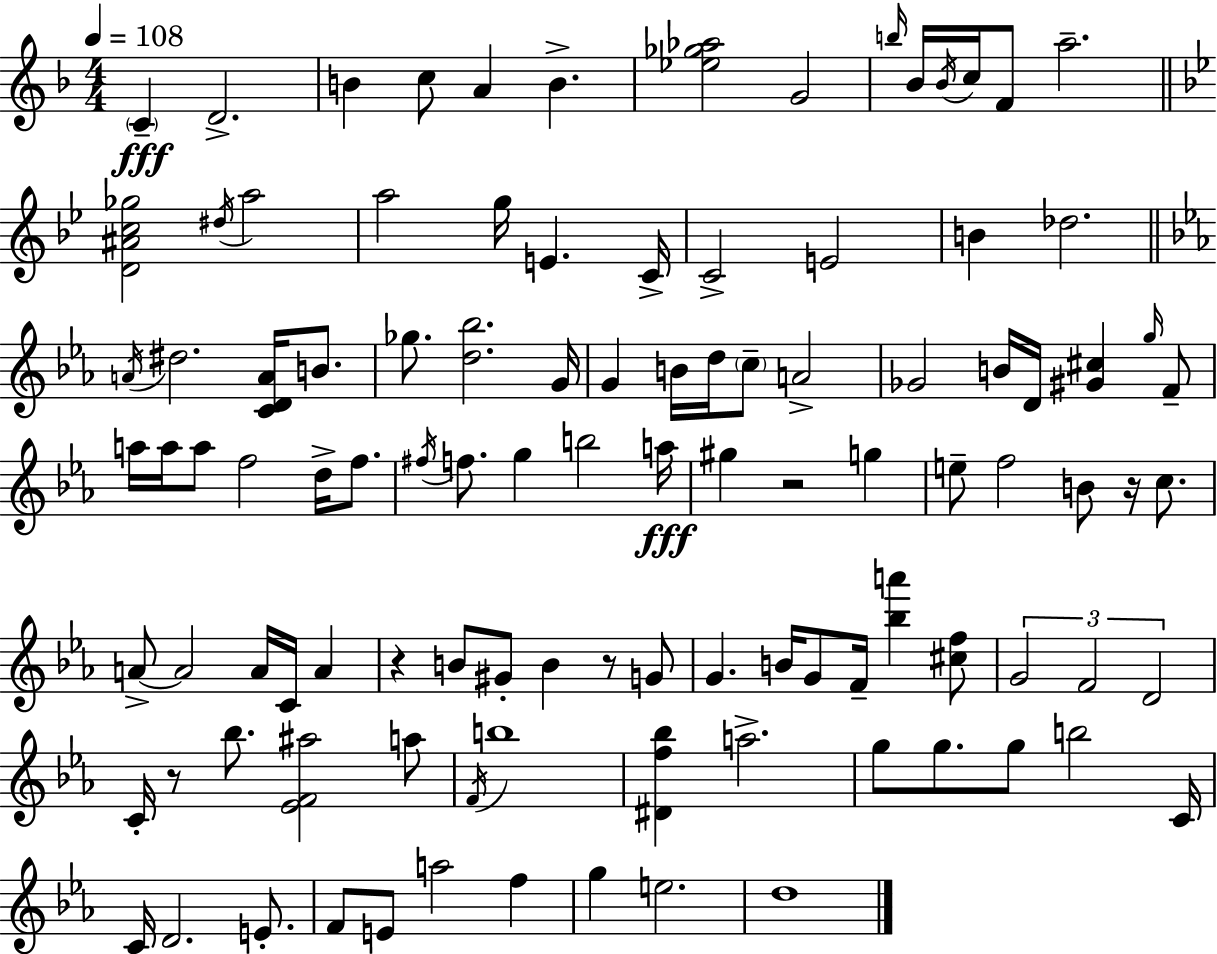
{
  \clef treble
  \numericTimeSignature
  \time 4/4
  \key d \minor
  \tempo 4 = 108
  \parenthesize c'4--\fff d'2.-> | b'4 c''8 a'4 b'4.-> | <ees'' ges'' aes''>2 g'2 | \grace { b''16 } bes'16 \acciaccatura { bes'16 } c''16 f'8 a''2.-- | \break \bar "||" \break \key g \minor <d' ais' c'' ges''>2 \acciaccatura { dis''16 } a''2 | a''2 g''16 e'4. c'16-> | c'2-> e'2 | b'4 des''2. | \break \bar "||" \break \key ees \major \acciaccatura { a'16 } dis''2. <c' d' a'>16 b'8. | ges''8. <d'' bes''>2. g'16 | g'4 b'16 d''16 \parenthesize c''8-- a'2-> | ges'2 b'16 d'16 <gis' cis''>4 \grace { g''16 } f'8-- | \break a''16 a''16 a''8 f''2 d''16-> f''8. | \acciaccatura { fis''16 } f''8. g''4 b''2 a''16\fff | gis''4 r2 g''4 | e''8-- f''2 b'8 r16 c''8. | \break a'8->~ a'2 a'16 c'16 a'4 | r4 b'8 gis'8-. b'4 r8 g'8 | g'4. b'16 g'8 f'16-- <bes'' a'''>4 <cis'' f''>8 | \tuplet 3/2 { g'2 f'2 d'2 } | \break c'16-. r8 bes''8. <ees' f' ais''>2 a''8 | \acciaccatura { f'16 } b''1 | <dis' f'' bes''>4 a''2.-> | g''8 g''8. g''8 b''2 c'16 | \break c'16 d'2. e'8.-. | f'8 e'8 a''2 f''4 | g''4 e''2. | d''1 | \break \bar "|."
}